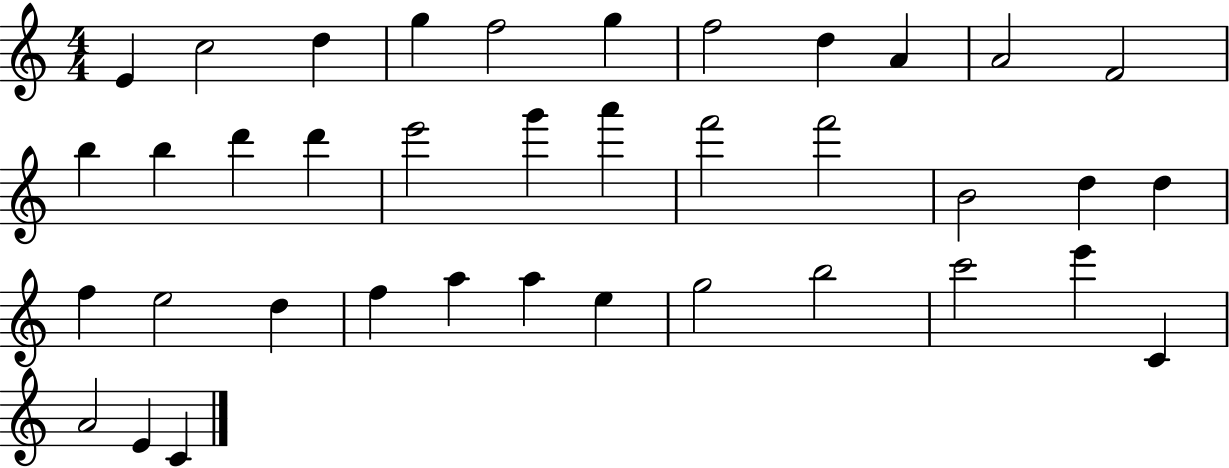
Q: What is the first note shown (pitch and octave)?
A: E4